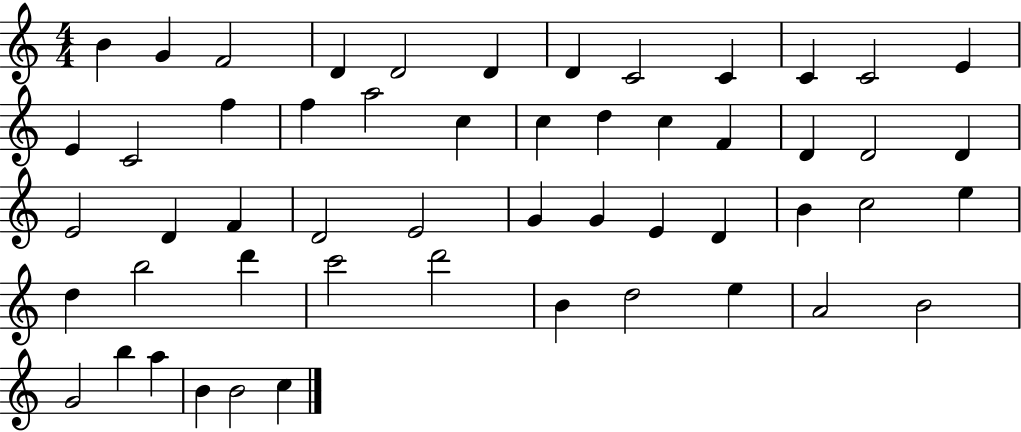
B4/q G4/q F4/h D4/q D4/h D4/q D4/q C4/h C4/q C4/q C4/h E4/q E4/q C4/h F5/q F5/q A5/h C5/q C5/q D5/q C5/q F4/q D4/q D4/h D4/q E4/h D4/q F4/q D4/h E4/h G4/q G4/q E4/q D4/q B4/q C5/h E5/q D5/q B5/h D6/q C6/h D6/h B4/q D5/h E5/q A4/h B4/h G4/h B5/q A5/q B4/q B4/h C5/q